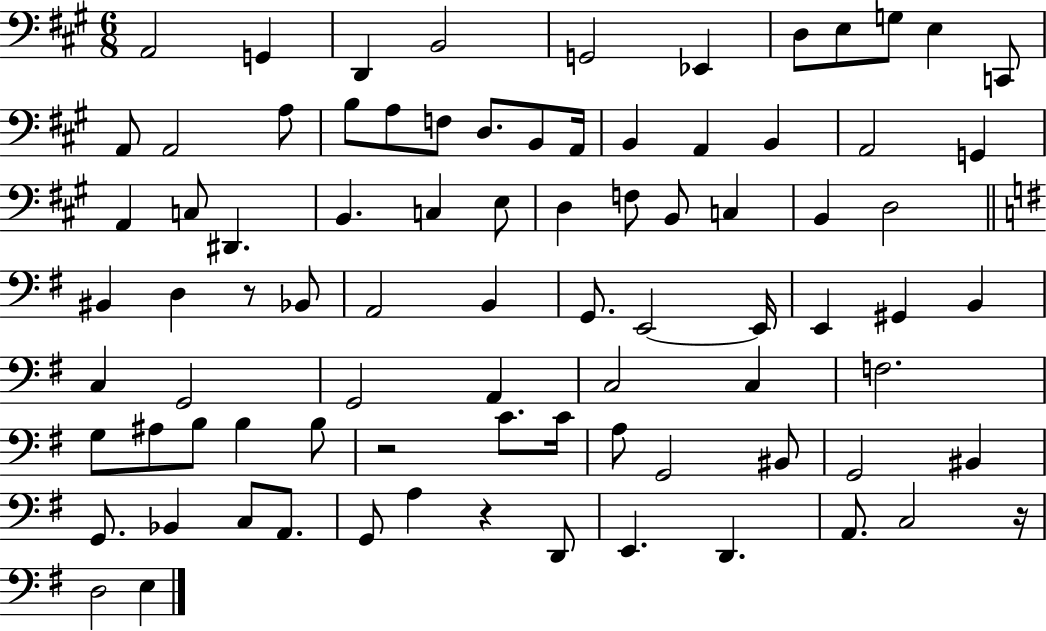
{
  \clef bass
  \numericTimeSignature
  \time 6/8
  \key a \major
  a,2 g,4 | d,4 b,2 | g,2 ees,4 | d8 e8 g8 e4 c,8 | \break a,8 a,2 a8 | b8 a8 f8 d8. b,8 a,16 | b,4 a,4 b,4 | a,2 g,4 | \break a,4 c8 dis,4. | b,4. c4 e8 | d4 f8 b,8 c4 | b,4 d2 | \break \bar "||" \break \key e \minor bis,4 d4 r8 bes,8 | a,2 b,4 | g,8. e,2~ e,16 | e,4 gis,4 b,4 | \break c4 g,2 | g,2 a,4 | c2 c4 | f2. | \break g8 ais8 b8 b4 b8 | r2 c'8. c'16 | a8 g,2 bis,8 | g,2 bis,4 | \break g,8. bes,4 c8 a,8. | g,8 a4 r4 d,8 | e,4. d,4. | a,8. c2 r16 | \break d2 e4 | \bar "|."
}